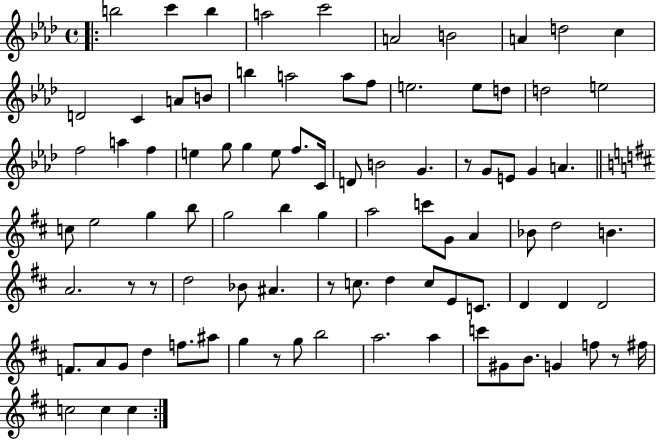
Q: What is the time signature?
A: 4/4